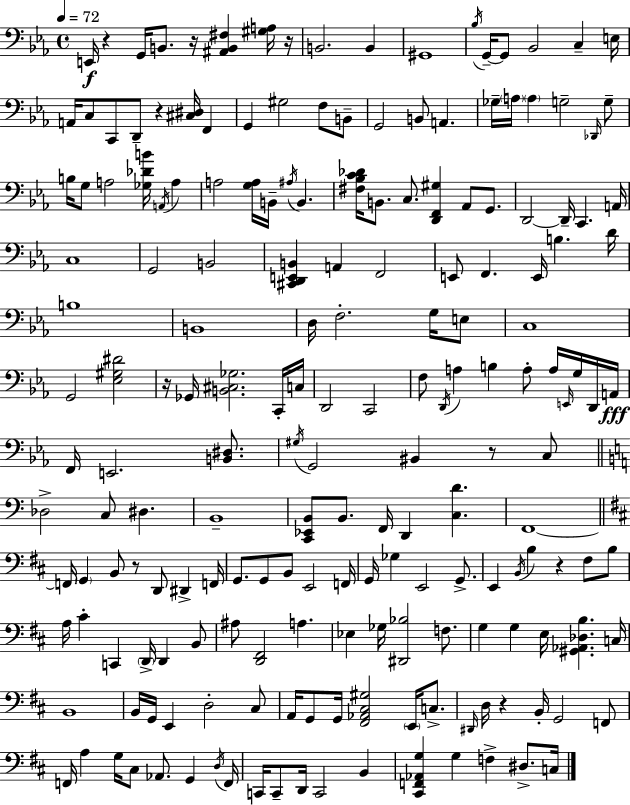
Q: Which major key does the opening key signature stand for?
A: Eb major